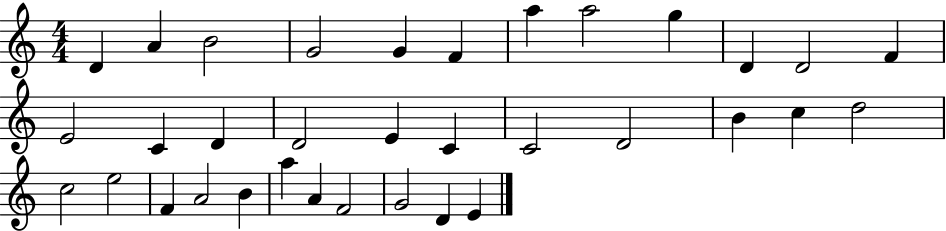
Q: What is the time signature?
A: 4/4